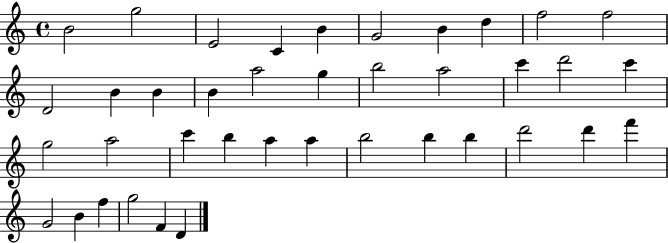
X:1
T:
M:C
L:1/8
K:C
B4 g4 | E4 C2 B2 | G4 B2 d2 | f4 f4 |
D4 B2 B2 | B2 a4 g2 | b4 a4 | c'2 d'4 c'2 |
g4 a4 | c'2 b2 a2 a2 | b4 b2 b2 | d'4 d'2 f'2 |
G4 B2 f2 | g4 F2 D2 |]